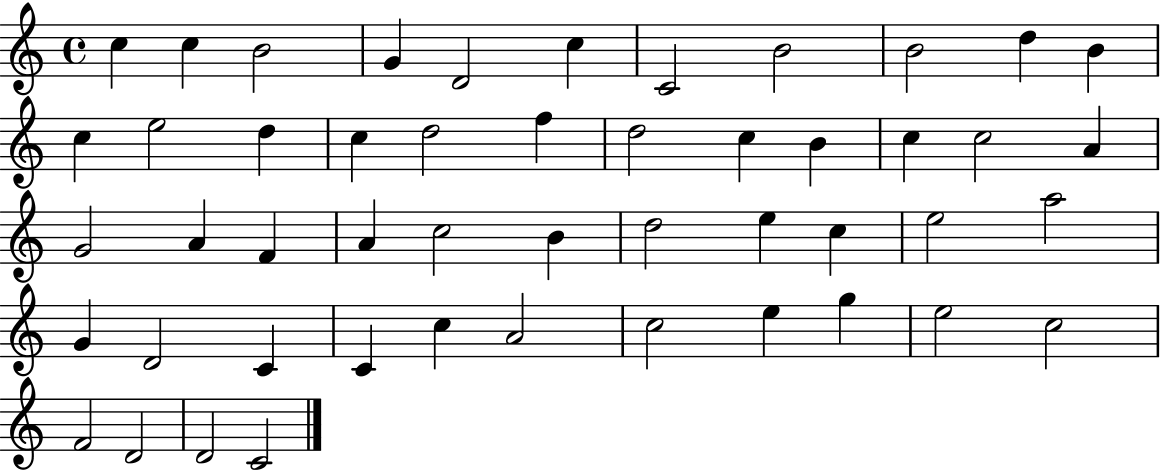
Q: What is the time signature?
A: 4/4